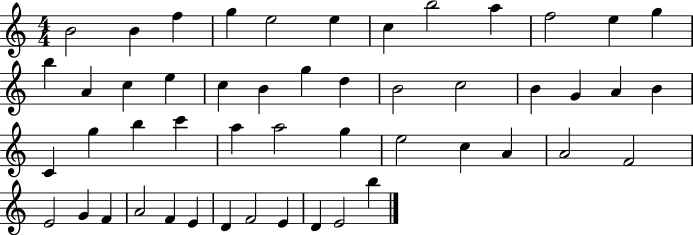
{
  \clef treble
  \numericTimeSignature
  \time 4/4
  \key c \major
  b'2 b'4 f''4 | g''4 e''2 e''4 | c''4 b''2 a''4 | f''2 e''4 g''4 | \break b''4 a'4 c''4 e''4 | c''4 b'4 g''4 d''4 | b'2 c''2 | b'4 g'4 a'4 b'4 | \break c'4 g''4 b''4 c'''4 | a''4 a''2 g''4 | e''2 c''4 a'4 | a'2 f'2 | \break e'2 g'4 f'4 | a'2 f'4 e'4 | d'4 f'2 e'4 | d'4 e'2 b''4 | \break \bar "|."
}